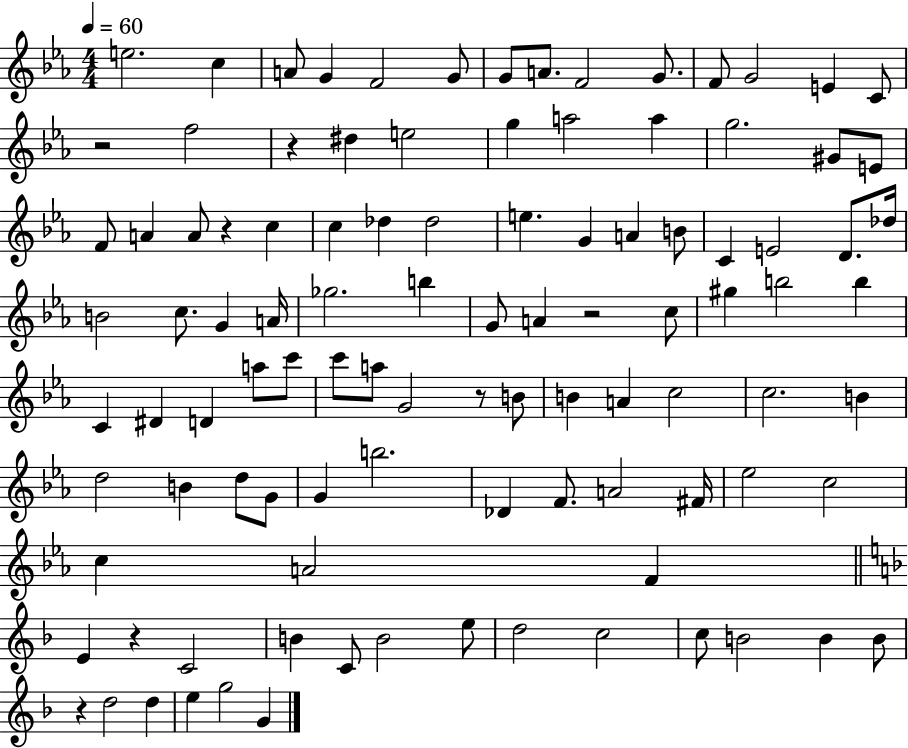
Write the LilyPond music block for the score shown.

{
  \clef treble
  \numericTimeSignature
  \time 4/4
  \key ees \major
  \tempo 4 = 60
  e''2. c''4 | a'8 g'4 f'2 g'8 | g'8 a'8. f'2 g'8. | f'8 g'2 e'4 c'8 | \break r2 f''2 | r4 dis''4 e''2 | g''4 a''2 a''4 | g''2. gis'8 e'8 | \break f'8 a'4 a'8 r4 c''4 | c''4 des''4 des''2 | e''4. g'4 a'4 b'8 | c'4 e'2 d'8. des''16 | \break b'2 c''8. g'4 a'16 | ges''2. b''4 | g'8 a'4 r2 c''8 | gis''4 b''2 b''4 | \break c'4 dis'4 d'4 a''8 c'''8 | c'''8 a''8 g'2 r8 b'8 | b'4 a'4 c''2 | c''2. b'4 | \break d''2 b'4 d''8 g'8 | g'4 b''2. | des'4 f'8. a'2 fis'16 | ees''2 c''2 | \break c''4 a'2 f'4 | \bar "||" \break \key f \major e'4 r4 c'2 | b'4 c'8 b'2 e''8 | d''2 c''2 | c''8 b'2 b'4 b'8 | \break r4 d''2 d''4 | e''4 g''2 g'4 | \bar "|."
}